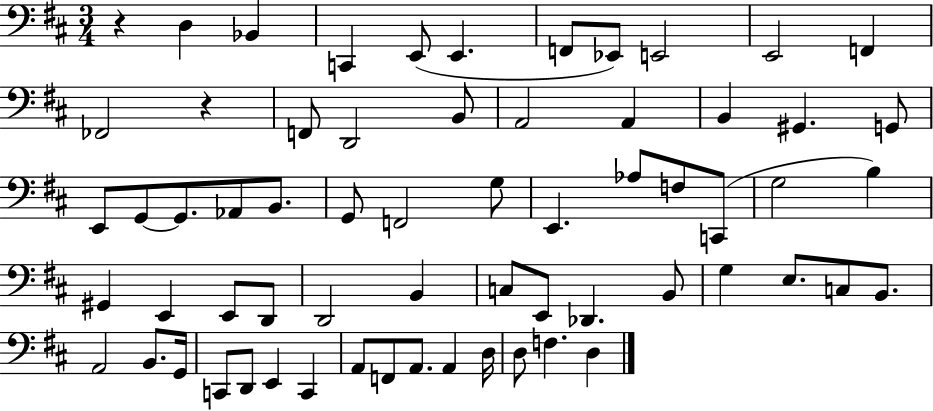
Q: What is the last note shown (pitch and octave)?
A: D3